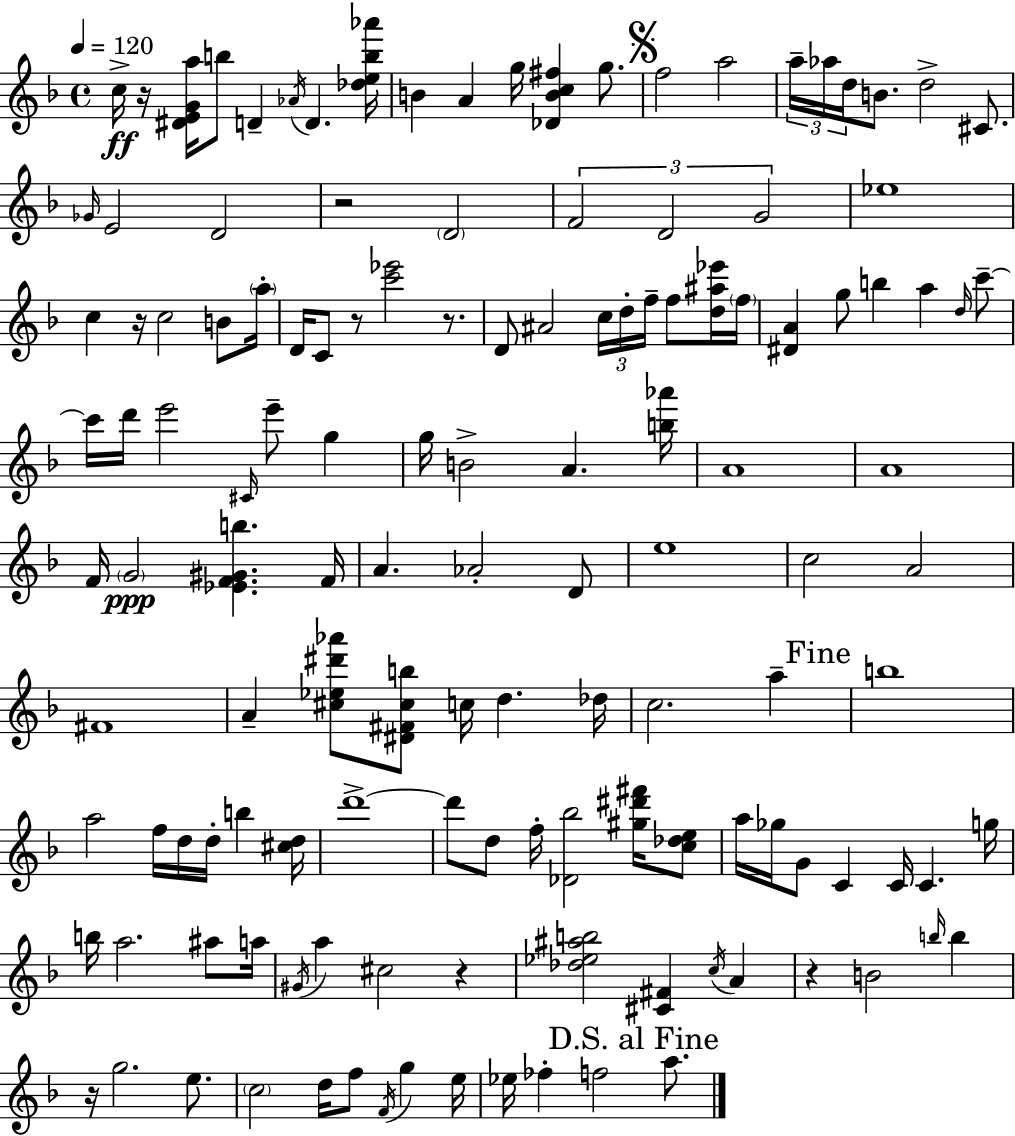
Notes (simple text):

C5/s R/s [D#4,E4,G4,A5]/s B5/e D4/q {Ab4/s} D4/q. [Db5,E5,B5,Ab6]/s B4/q A4/q G5/s [Db4,B4,C5,F#5]/q G5/e. F5/h A5/h 3(A5/s Ab5/s D5/s) B4/e. D5/h C#4/e. {Gb4/s} E4/h D4/h R/h D4/h 3(F4/h D4/h G4/h) Eb5/w C5/q R/s C5/h B4/e A5/s D4/s C4/e R/e [C6,Eb6]/h R/e. D4/e A#4/h 3(C5/s D5/s F5/s) F5/e [D5,A#5,Eb6]/s F5/s [D#4,A4]/q G5/e B5/q A5/q {D5/s} C6/e C6/s D6/s E6/h {C#4/s} E6/e G5/q G5/s B4/h A4/q. [B5,Ab6]/s A4/w A4/w F4/s G4/h [Eb4,F4,G#4,B5]/q. F4/s A4/q. Ab4/h D4/e E5/w C5/h A4/h F#4/w A4/q [C#5,Eb5,D#6,Ab6]/e [D#4,F#4,C#5,B5]/e C5/s D5/q. Db5/s C5/h. A5/q B5/w A5/h F5/s D5/s D5/s B5/q [C#5,D5]/s D6/w D6/e D5/e F5/s [Db4,Bb5]/h [G#5,D#6,F#6]/s [C5,Db5,E5]/e A5/s Gb5/s G4/e C4/q C4/s C4/q. G5/s B5/s A5/h. A#5/e A5/s {G#4/s} A5/q C#5/h R/q [Db5,Eb5,A#5,B5]/h [C#4,F#4]/q {C5/s} A4/q R/q B4/h {B5/s} B5/q R/s G5/h. E5/e. C5/h D5/s F5/e {F4/s} G5/q E5/s Eb5/s Fb5/q F5/h A5/e.